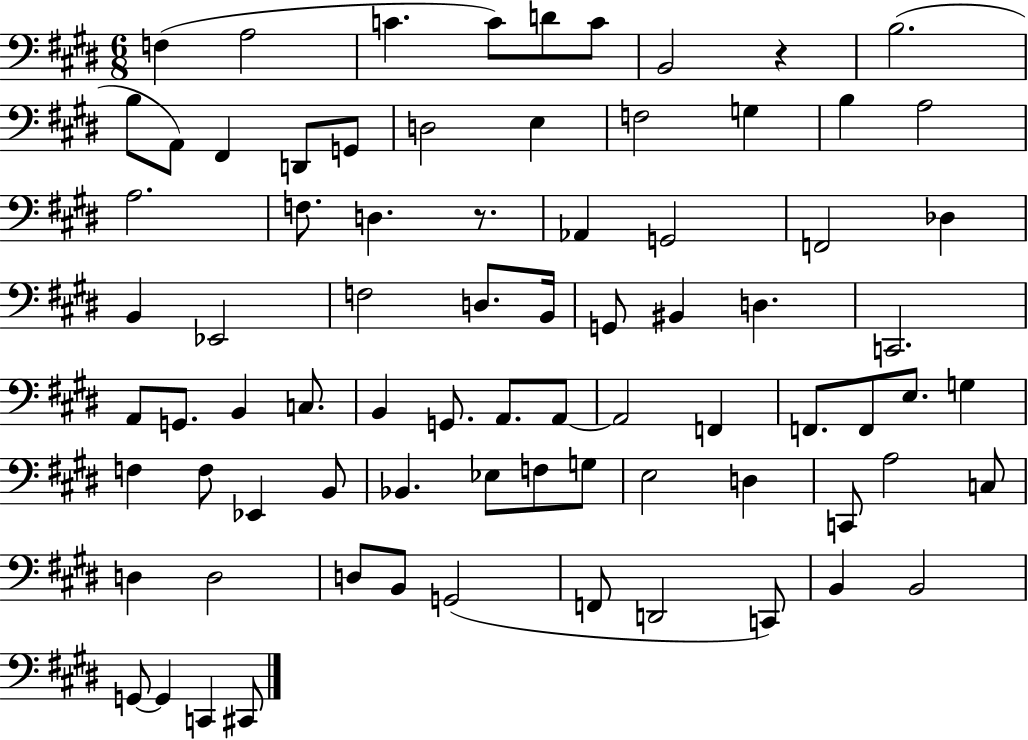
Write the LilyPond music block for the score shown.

{
  \clef bass
  \numericTimeSignature
  \time 6/8
  \key e \major
  f4( a2 | c'4. c'8) d'8 c'8 | b,2 r4 | b2.( | \break b8 a,8) fis,4 d,8 g,8 | d2 e4 | f2 g4 | b4 a2 | \break a2. | f8. d4. r8. | aes,4 g,2 | f,2 des4 | \break b,4 ees,2 | f2 d8. b,16 | g,8 bis,4 d4. | c,2. | \break a,8 g,8. b,4 c8. | b,4 g,8. a,8. a,8~ | a,2 f,4 | f,8. f,8 e8. g4 | \break f4 f8 ees,4 b,8 | bes,4. ees8 f8 g8 | e2 d4 | c,8 a2 c8 | \break d4 d2 | d8 b,8 g,2( | f,8 d,2 c,8) | b,4 b,2 | \break g,8~ g,4 c,4 cis,8 | \bar "|."
}